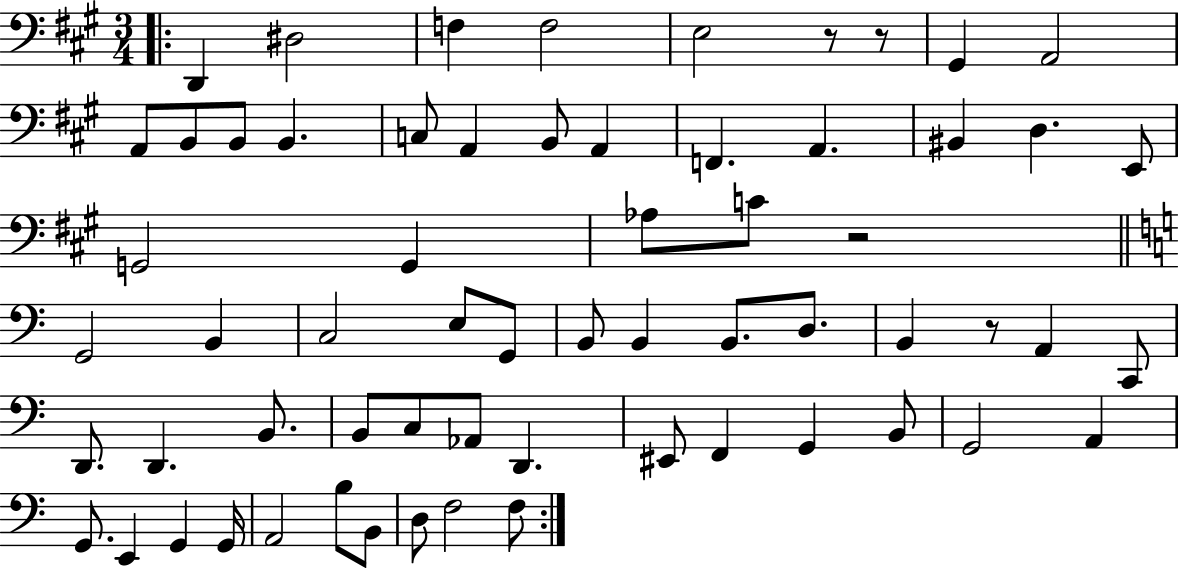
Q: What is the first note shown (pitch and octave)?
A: D2